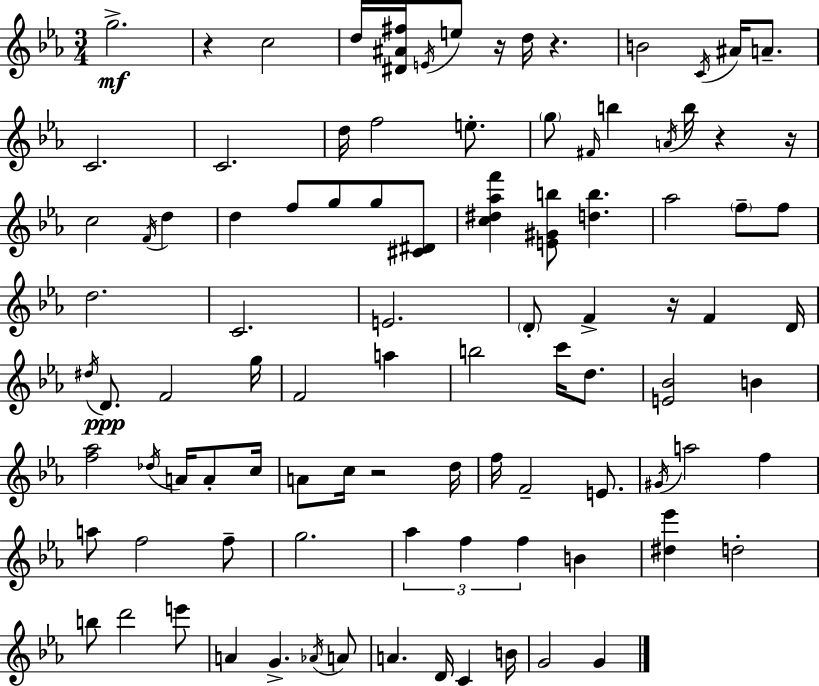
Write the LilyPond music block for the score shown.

{
  \clef treble
  \numericTimeSignature
  \time 3/4
  \key c \minor
  g''2.->\mf | r4 c''2 | d''16 <dis' ais' fis''>16 \acciaccatura { e'16 } e''8 r16 d''16 r4. | b'2 \acciaccatura { c'16 } ais'16 a'8.-- | \break c'2. | c'2. | d''16 f''2 e''8.-. | \parenthesize g''8 \grace { fis'16 } b''4 \acciaccatura { a'16 } b''16 r4 r16 | \break c''2 \acciaccatura { f'16 } d''4 | d''4 f''8 g''8 g''8 <cis' dis'>8 | <c'' dis'' aes'' f'''>4 <e' gis' b''>8 <d'' b''>4. | aes''2 \parenthesize f''8-- f''8 | \break d''2. | c'2. | e'2. | \parenthesize d'8-. f'4-> r16 f'4 d'16 | \break \acciaccatura { dis''16 }\ppp d'8. f'2 g''16 | f'2 a''4 | b''2 c'''16 d''8. | <e' bes'>2 b'4 | \break <f'' aes''>2 \acciaccatura { des''16 } a'16 a'8-. c''16 | a'8 c''16 r2 d''16 | f''16 f'2-- e'8. | \acciaccatura { gis'16 } a''2 f''4 | \break a''8 f''2 f''8-- | g''2. | \tuplet 3/2 { aes''4 f''4 f''4 } b'4 | <dis'' ees'''>4 d''2-. | \break b''8 d'''2 e'''8 | a'4 g'4.-> \acciaccatura { aes'16 } a'8 | a'4. d'16 c'4 b'16 | g'2 g'4 | \break \bar "|."
}